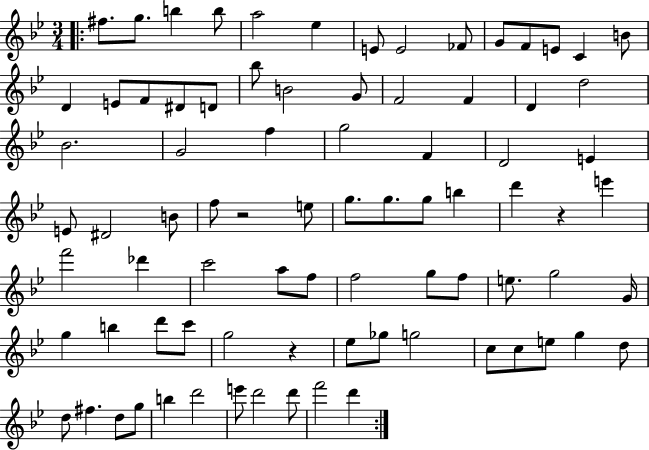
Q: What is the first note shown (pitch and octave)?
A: F#5